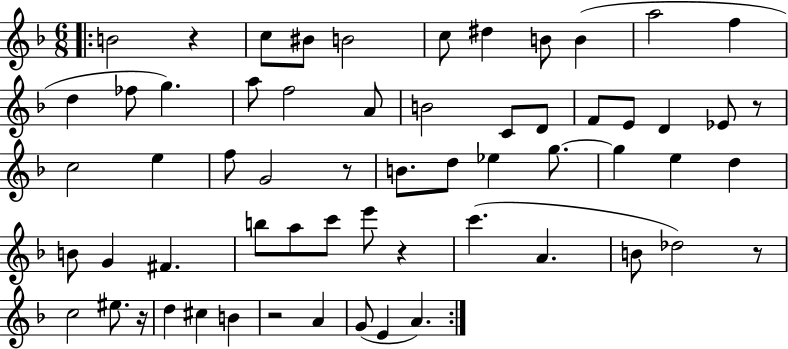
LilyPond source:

{
  \clef treble
  \numericTimeSignature
  \time 6/8
  \key f \major
  \repeat volta 2 { \bar ".|:" b'2 r4 | c''8 bis'8 b'2 | c''8 dis''4 b'8 b'4( | a''2 f''4 | \break d''4 fes''8 g''4.) | a''8 f''2 a'8 | b'2 c'8 d'8 | f'8 e'8 d'4 ees'8 r8 | \break c''2 e''4 | f''8 g'2 r8 | b'8. d''8 ees''4 g''8.~ | g''4 e''4 d''4 | \break b'8 g'4 fis'4. | b''8 a''8 c'''8 e'''8 r4 | c'''4.( a'4. | b'8 des''2) r8 | \break c''2 eis''8. r16 | d''4 cis''4 b'4 | r2 a'4 | g'8( e'4 a'4.) | \break }
}